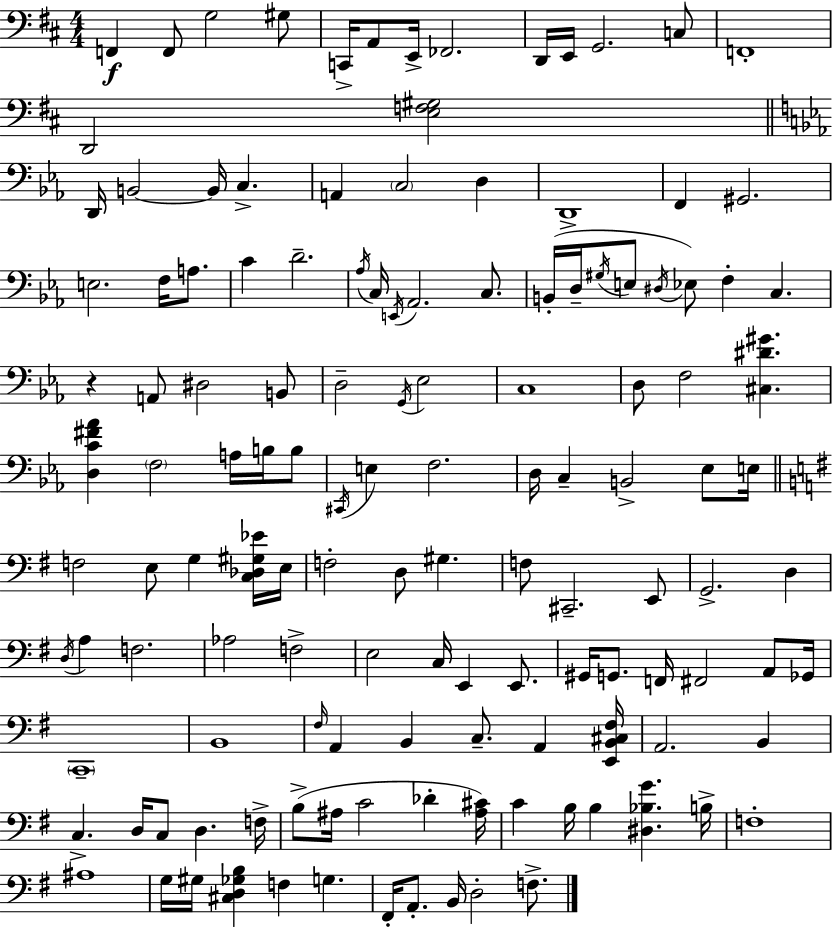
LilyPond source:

{
  \clef bass
  \numericTimeSignature
  \time 4/4
  \key d \major
  f,4\f f,8 g2 gis8 | c,16-> a,8 e,16-> fes,2. | d,16 e,16 g,2. c8 | f,1-. | \break d,2 <e f gis>2 | \bar "||" \break \key ees \major d,16 b,2~ b,16 c4.-> | a,4 \parenthesize c2 d4 | d,1-> | f,4 gis,2. | \break e2. f16 a8. | c'4 d'2.-- | \acciaccatura { aes16 } c16 \acciaccatura { e,16 } aes,2. c8. | b,16-.( d16-- \acciaccatura { gis16 } e8 \acciaccatura { dis16 } ees8) f4-. c4. | \break r4 a,8 dis2 b,8 | d2-- \acciaccatura { g,16 } ees2 | c1 | d8 f2 <cis dis' gis'>4. | \break <d c' fis' aes'>4 \parenthesize f2 a16 b16 b8 | \acciaccatura { cis,16 } e4 f2. | d16 c4-- b,2-> ees8 e16 | \bar "||" \break \key g \major f2 e8 g4 <c des gis ees'>16 e16 | f2-. d8 gis4. | f8 cis,2.-- e,8 | g,2.-> d4 | \break \acciaccatura { d16 } a4 f2. | aes2 f2-> | e2 c16 e,4 e,8. | gis,16 g,8. f,16 fis,2 a,8 ges,16 | \break \parenthesize c,1-- | b,1 | \grace { fis16 } a,4 b,4 c8.-- a,4 <e, b, cis fis>16 | a,2. b,4 | \break c4.-> d16 c8 d4. f16-> | b8->( ais16 c'2 des'4-. <ais cis'>16) | c'4 b16 b4 <dis bes g'>4. b16-> | f1-. | \break ais1 | g16 gis16 <cis d ges b>4 f4 g4. | fis,16-. a,8.-. b,16 d2-. f8.-> | \bar "|."
}